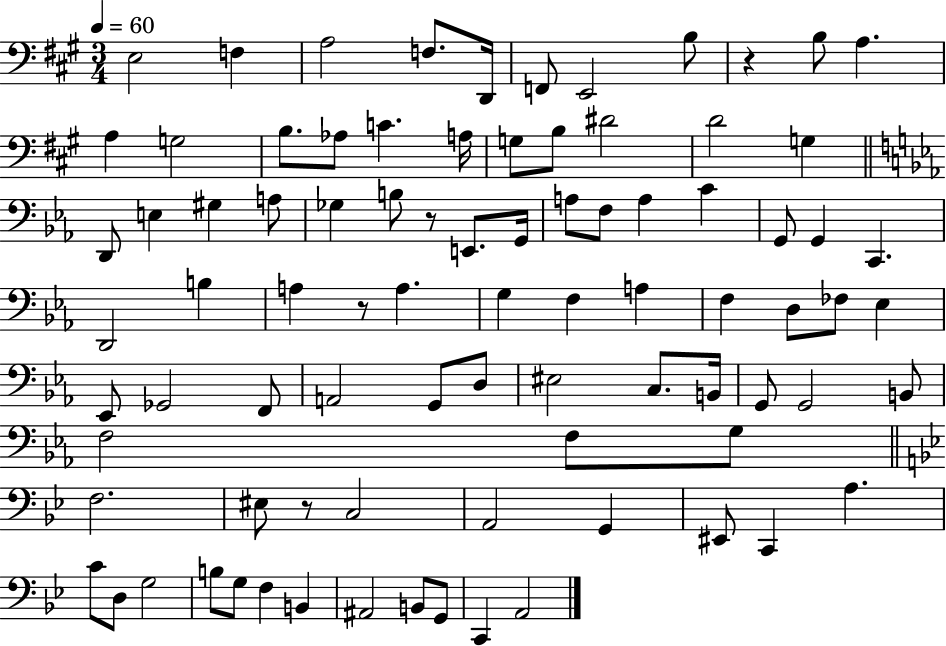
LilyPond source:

{
  \clef bass
  \numericTimeSignature
  \time 3/4
  \key a \major
  \tempo 4 = 60
  e2 f4 | a2 f8. d,16 | f,8 e,2 b8 | r4 b8 a4. | \break a4 g2 | b8. aes8 c'4. a16 | g8 b8 dis'2 | d'2 g4 | \break \bar "||" \break \key c \minor d,8 e4 gis4 a8 | ges4 b8 r8 e,8. g,16 | a8 f8 a4 c'4 | g,8 g,4 c,4. | \break d,2 b4 | a4 r8 a4. | g4 f4 a4 | f4 d8 fes8 ees4 | \break ees,8 ges,2 f,8 | a,2 g,8 d8 | eis2 c8. b,16 | g,8 g,2 b,8 | \break f2 f8 g8 | \bar "||" \break \key g \minor f2. | eis8 r8 c2 | a,2 g,4 | eis,8 c,4 a4. | \break c'8 d8 g2 | b8 g8 f4 b,4 | ais,2 b,8 g,8 | c,4 a,2 | \break \bar "|."
}